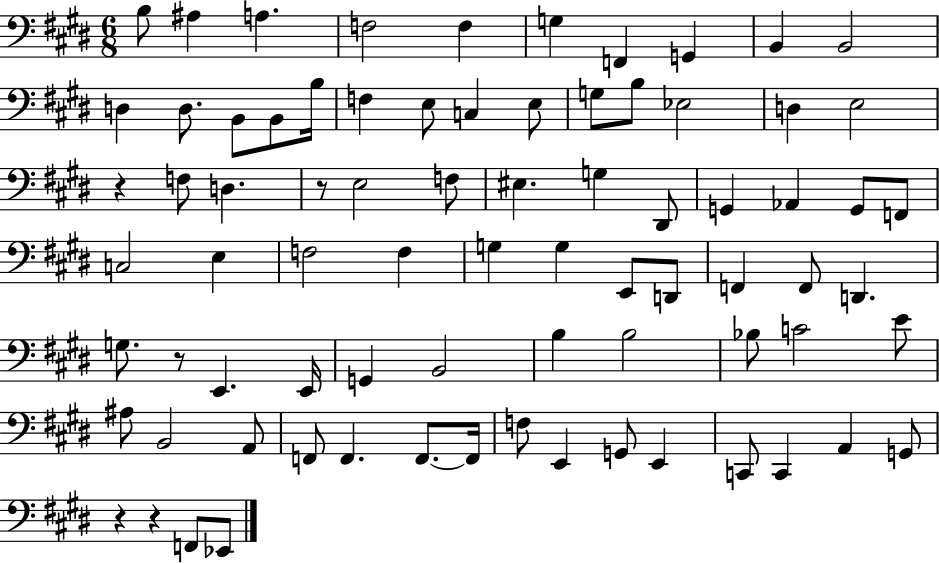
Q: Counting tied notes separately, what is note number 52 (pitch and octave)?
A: B3